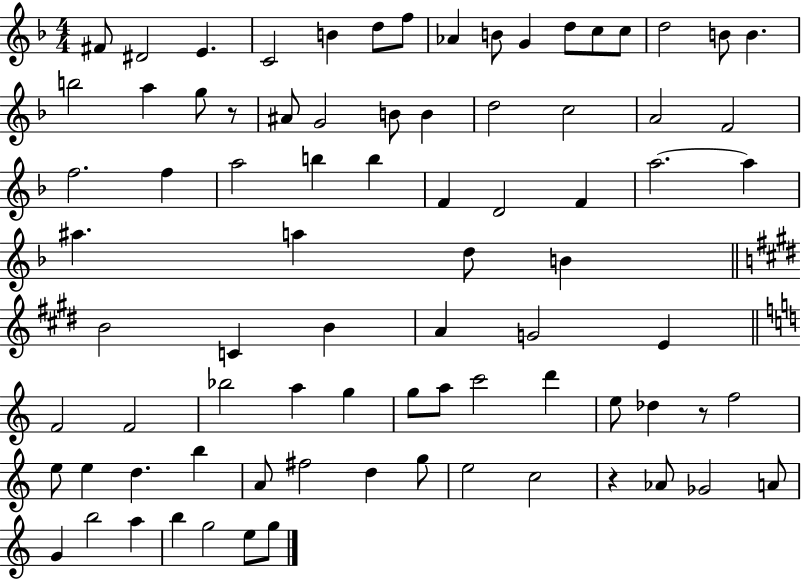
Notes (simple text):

F#4/e D#4/h E4/q. C4/h B4/q D5/e F5/e Ab4/q B4/e G4/q D5/e C5/e C5/e D5/h B4/e B4/q. B5/h A5/q G5/e R/e A#4/e G4/h B4/e B4/q D5/h C5/h A4/h F4/h F5/h. F5/q A5/h B5/q B5/q F4/q D4/h F4/q A5/h. A5/q A#5/q. A5/q D5/e B4/q B4/h C4/q B4/q A4/q G4/h E4/q F4/h F4/h Bb5/h A5/q G5/q G5/e A5/e C6/h D6/q E5/e Db5/q R/e F5/h E5/e E5/q D5/q. B5/q A4/e F#5/h D5/q G5/e E5/h C5/h R/q Ab4/e Gb4/h A4/e G4/q B5/h A5/q B5/q G5/h E5/e G5/e